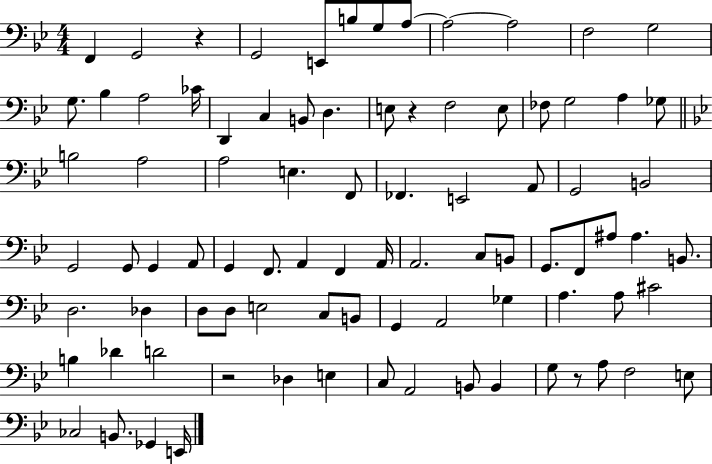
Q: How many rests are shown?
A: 4